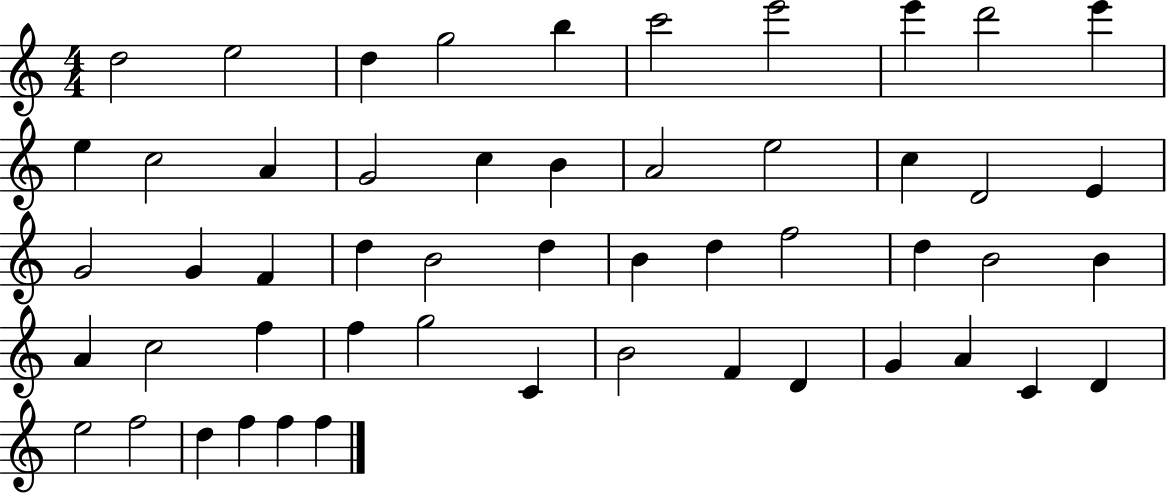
{
  \clef treble
  \numericTimeSignature
  \time 4/4
  \key c \major
  d''2 e''2 | d''4 g''2 b''4 | c'''2 e'''2 | e'''4 d'''2 e'''4 | \break e''4 c''2 a'4 | g'2 c''4 b'4 | a'2 e''2 | c''4 d'2 e'4 | \break g'2 g'4 f'4 | d''4 b'2 d''4 | b'4 d''4 f''2 | d''4 b'2 b'4 | \break a'4 c''2 f''4 | f''4 g''2 c'4 | b'2 f'4 d'4 | g'4 a'4 c'4 d'4 | \break e''2 f''2 | d''4 f''4 f''4 f''4 | \bar "|."
}